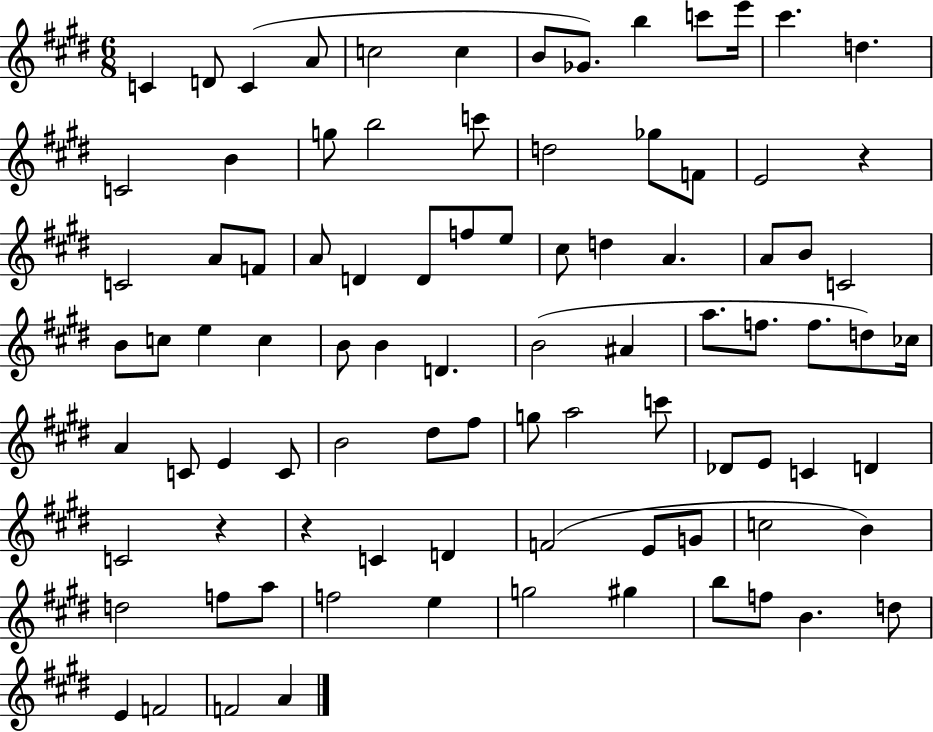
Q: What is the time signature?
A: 6/8